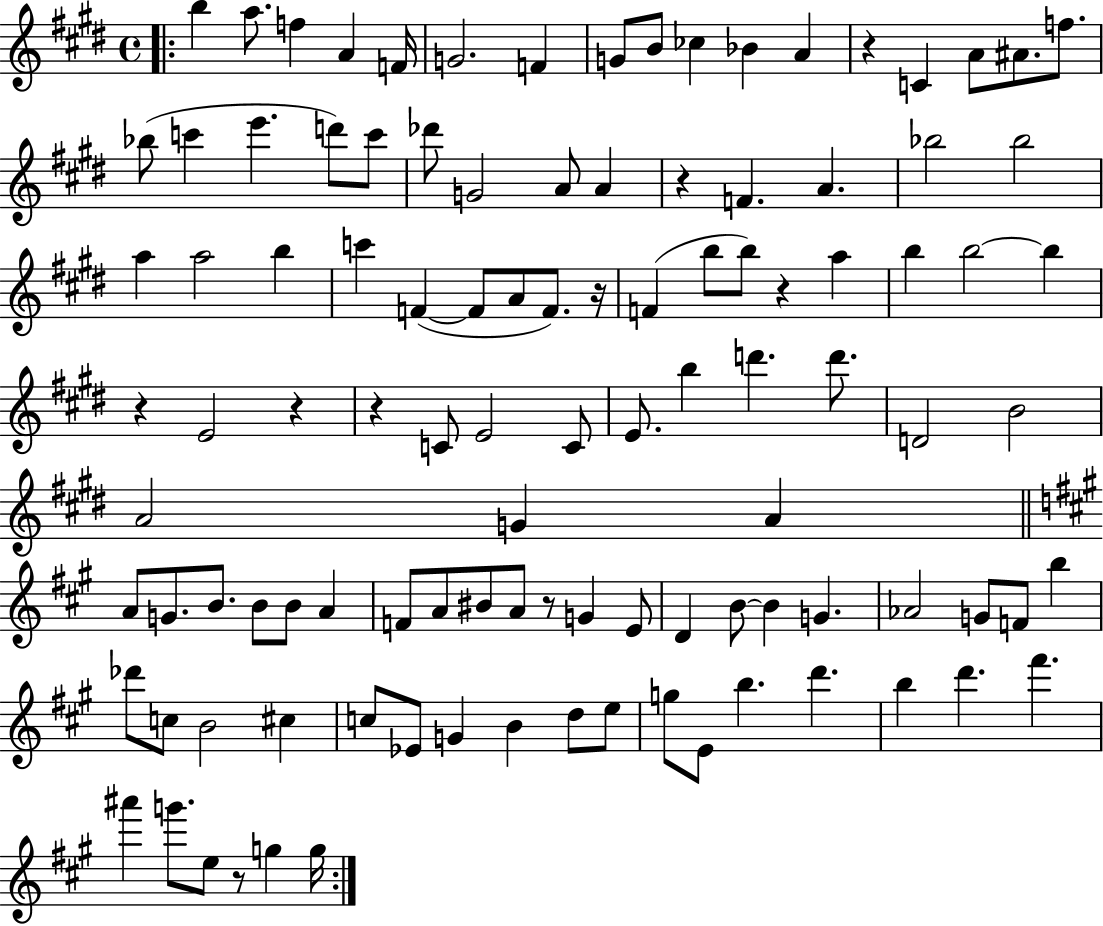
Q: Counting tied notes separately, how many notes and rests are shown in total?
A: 108